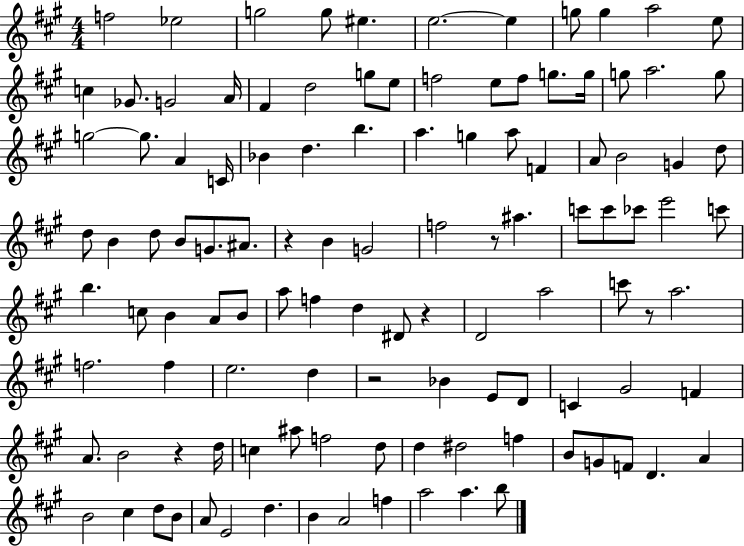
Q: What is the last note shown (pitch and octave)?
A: B5